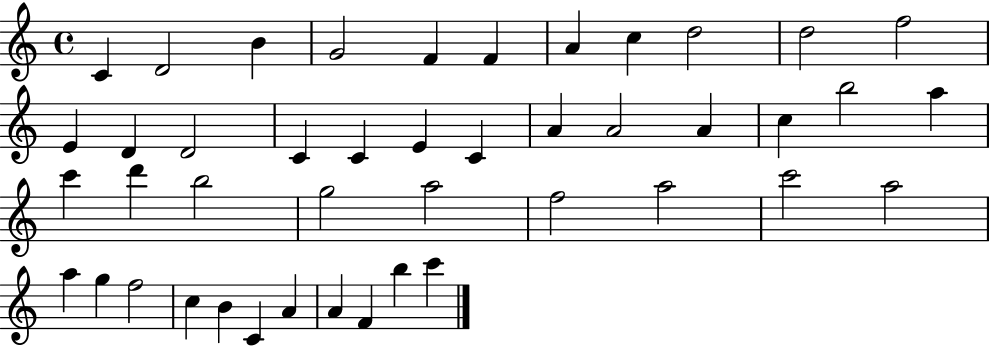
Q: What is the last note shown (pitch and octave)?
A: C6